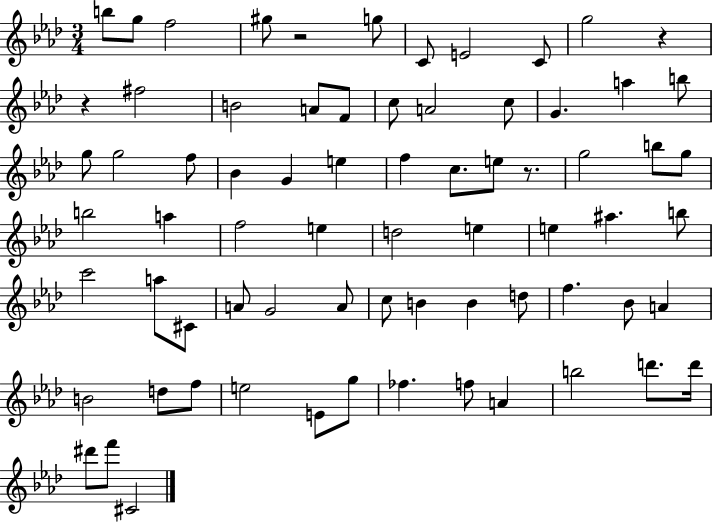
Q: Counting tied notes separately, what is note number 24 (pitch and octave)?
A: G4